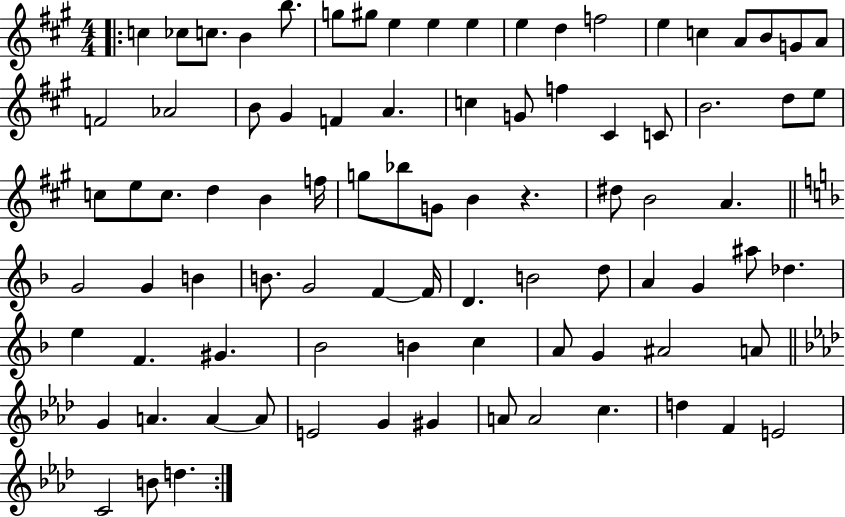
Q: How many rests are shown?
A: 1